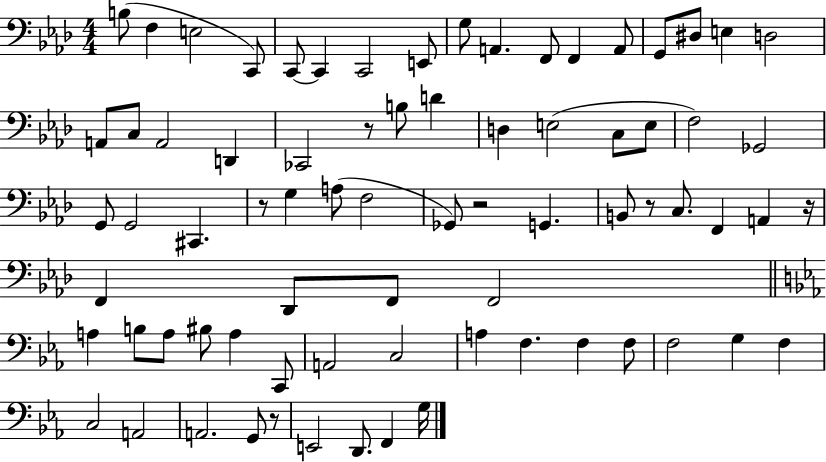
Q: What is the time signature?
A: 4/4